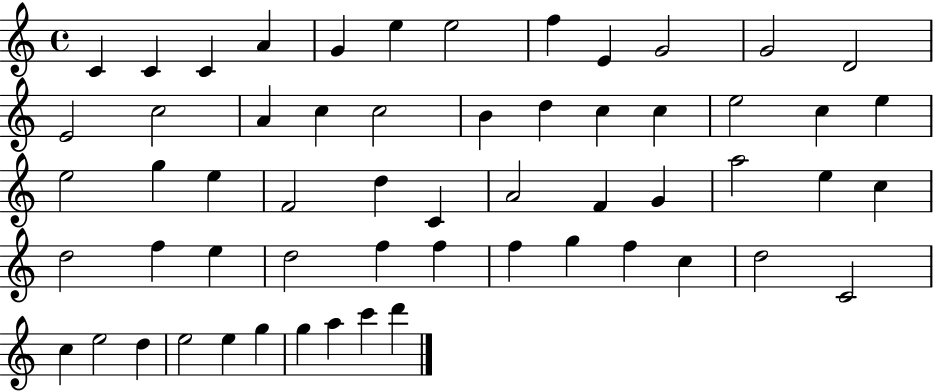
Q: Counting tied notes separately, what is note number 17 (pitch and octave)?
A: C5